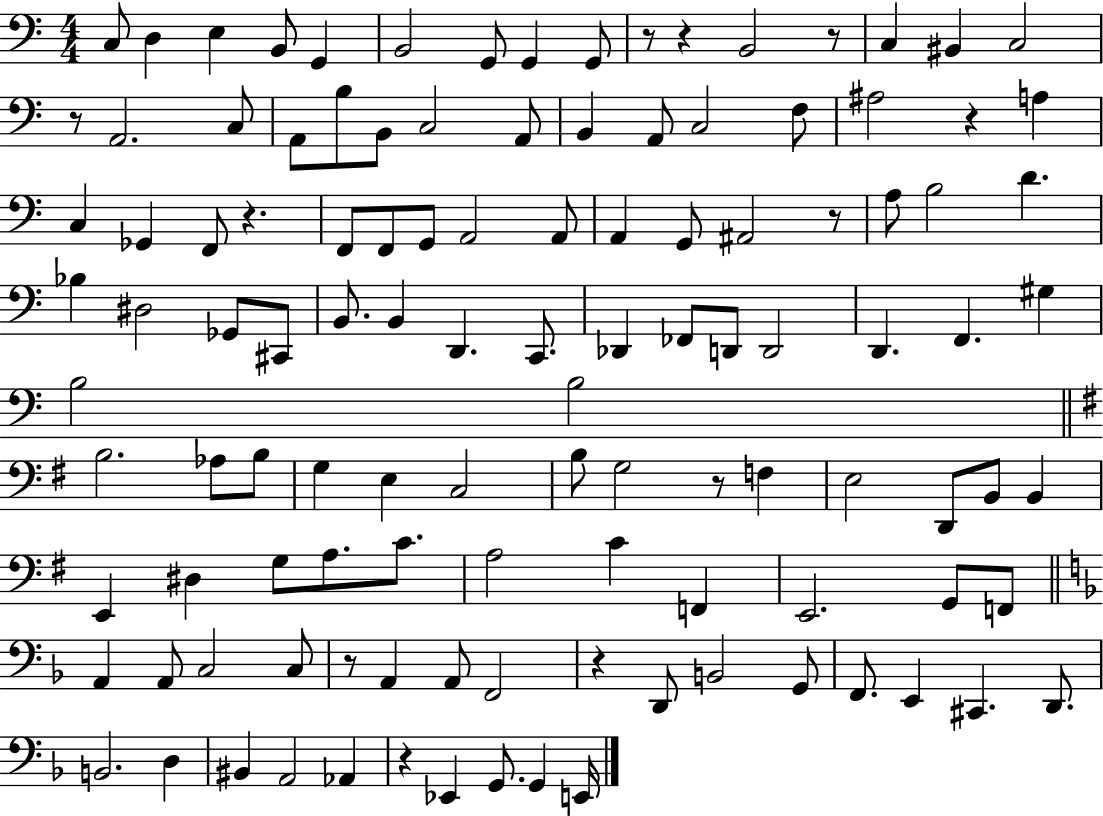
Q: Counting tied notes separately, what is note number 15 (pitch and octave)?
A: C3